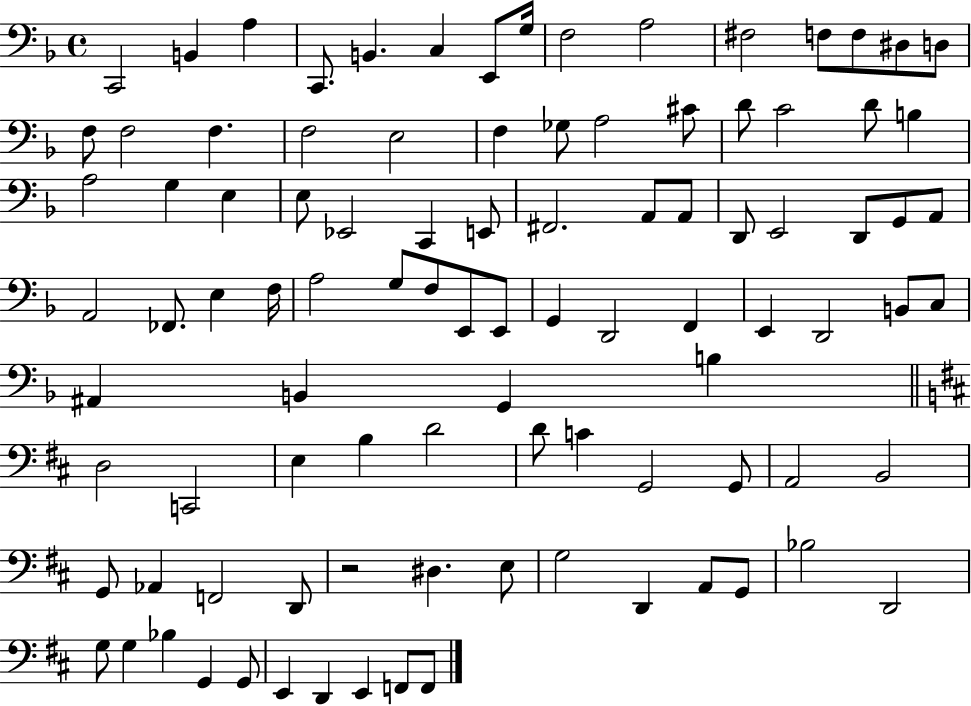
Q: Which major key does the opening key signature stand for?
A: F major